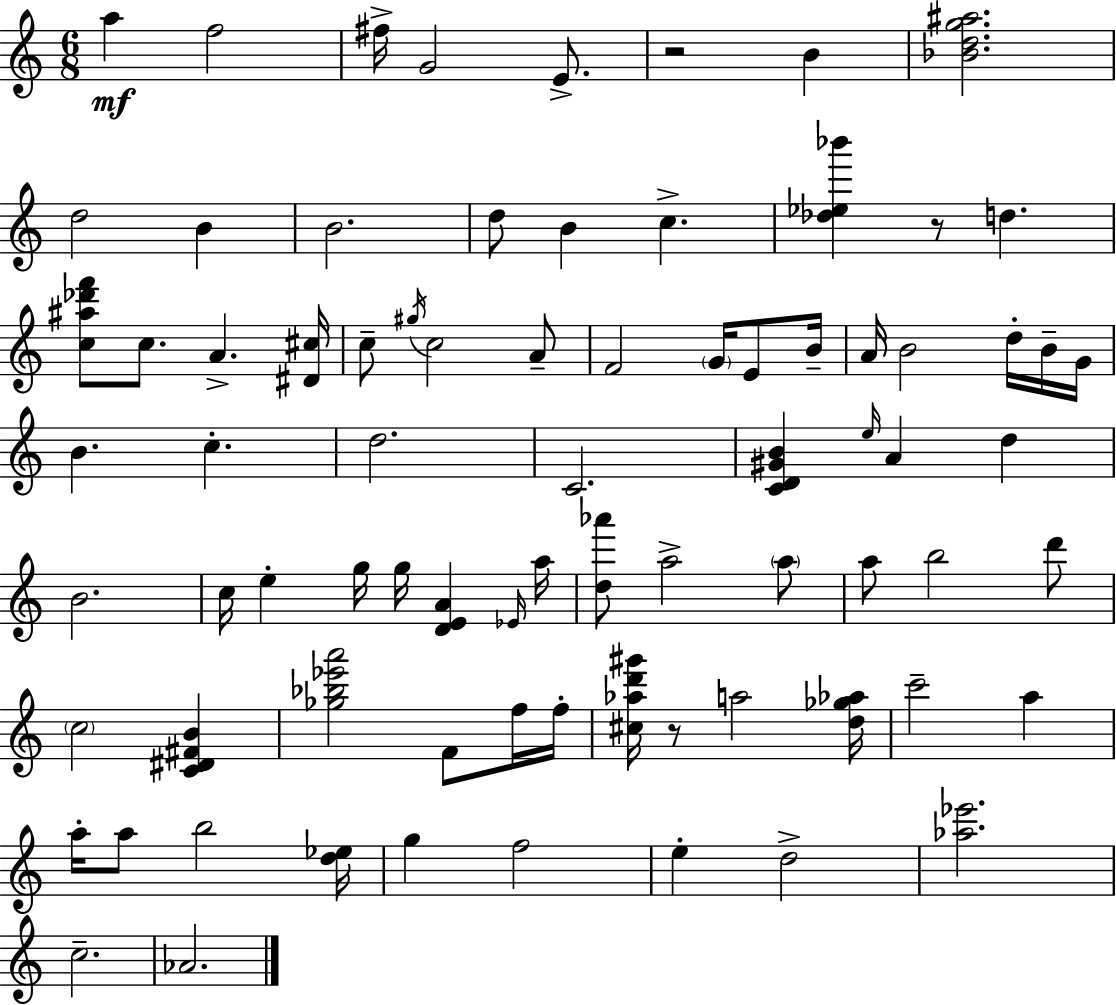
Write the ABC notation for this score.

X:1
T:
M:6/8
L:1/8
K:C
!mf!a2 f4 | !accent!^f/2 G4 !accent!E3/2 | z4 B2 | [_Bdg^a]6 |
d4 B2 | B6 | d B2 !accent!c3 | [_d_e_b']2 z =d3 |
[c^a_d'f'] c3/2 !accent!=A3 [^D^c]/2 | !tenuto!c {/^g/2} c4 !tenuto!A | F4 G/2 E !tenuto!B/2 | A/2 B4 .d/2 !tenuto!B/2 G/2 |
B3 .c3 | d6 | C6 | [CD^GB]2 {e/2} A2 d2 |
B6 | c/2 .e2 g/2 g/2 [DEA]2 {_E/2} a/2 | [d_a'] !accent!=a4 =a | a b4 d' |
c4 [C^D^FB]2 | [_g_b_e'a']4 F f/2 .f/2 | [^c_ad'^g']/2 z =a4 [d_g_a]/2 | !tenuto!c'4 a2 |
.a/2 a b4 [d_e]/2 | g2 f4 | .e2 !accent!d4 | [_a_e']6 |
!tenuto!c6 | _A6 |]